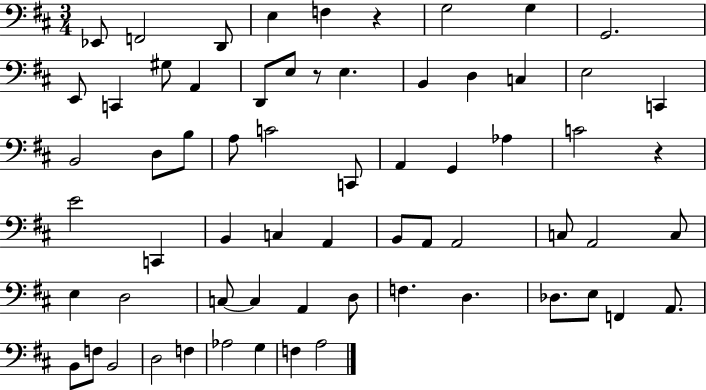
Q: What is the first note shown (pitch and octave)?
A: Eb2